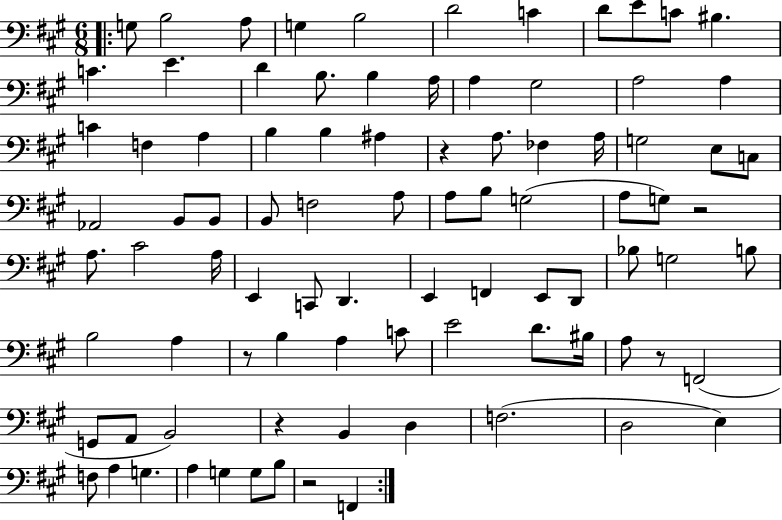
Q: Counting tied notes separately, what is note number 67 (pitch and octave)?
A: F2